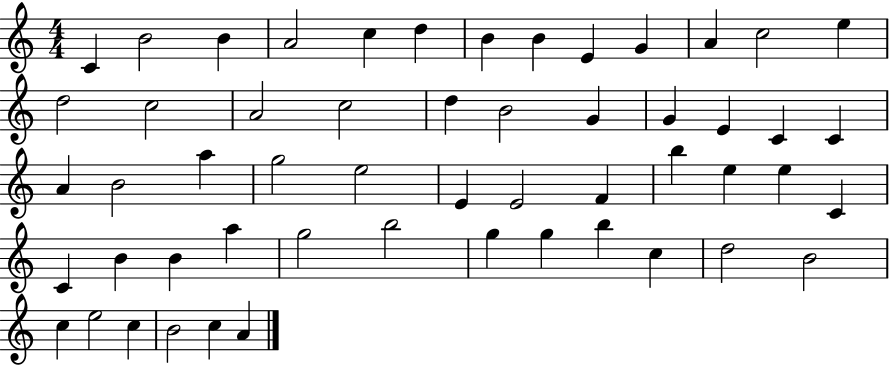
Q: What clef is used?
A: treble